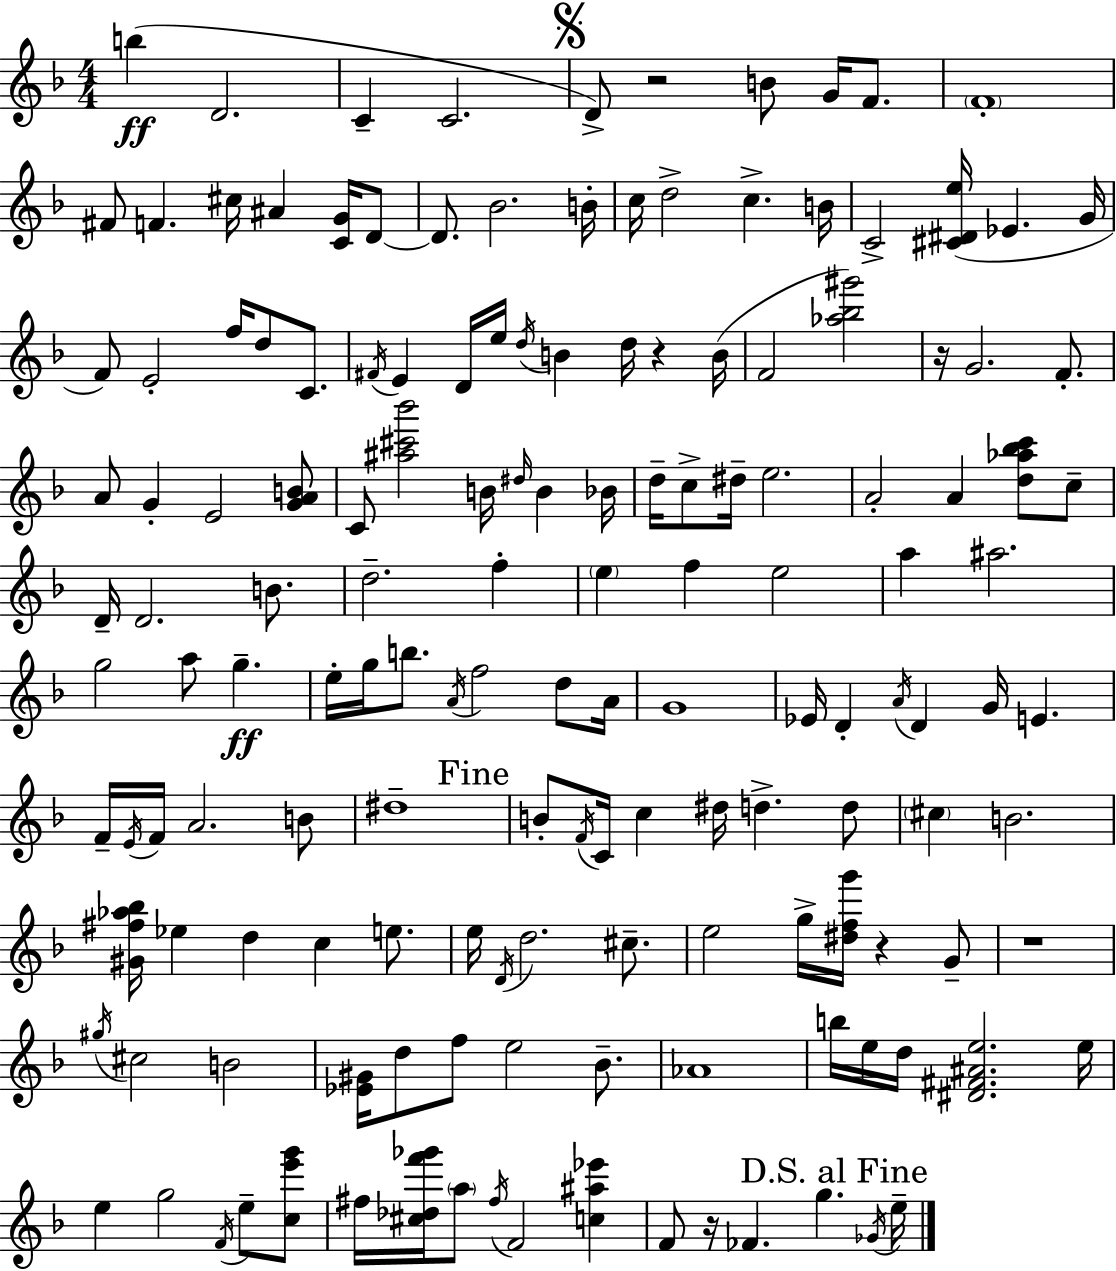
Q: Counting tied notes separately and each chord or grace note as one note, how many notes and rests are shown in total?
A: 152